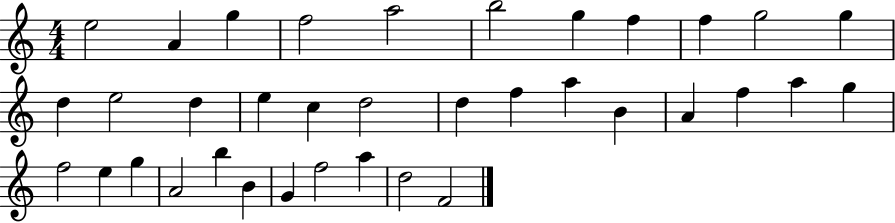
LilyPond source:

{
  \clef treble
  \numericTimeSignature
  \time 4/4
  \key c \major
  e''2 a'4 g''4 | f''2 a''2 | b''2 g''4 f''4 | f''4 g''2 g''4 | \break d''4 e''2 d''4 | e''4 c''4 d''2 | d''4 f''4 a''4 b'4 | a'4 f''4 a''4 g''4 | \break f''2 e''4 g''4 | a'2 b''4 b'4 | g'4 f''2 a''4 | d''2 f'2 | \break \bar "|."
}